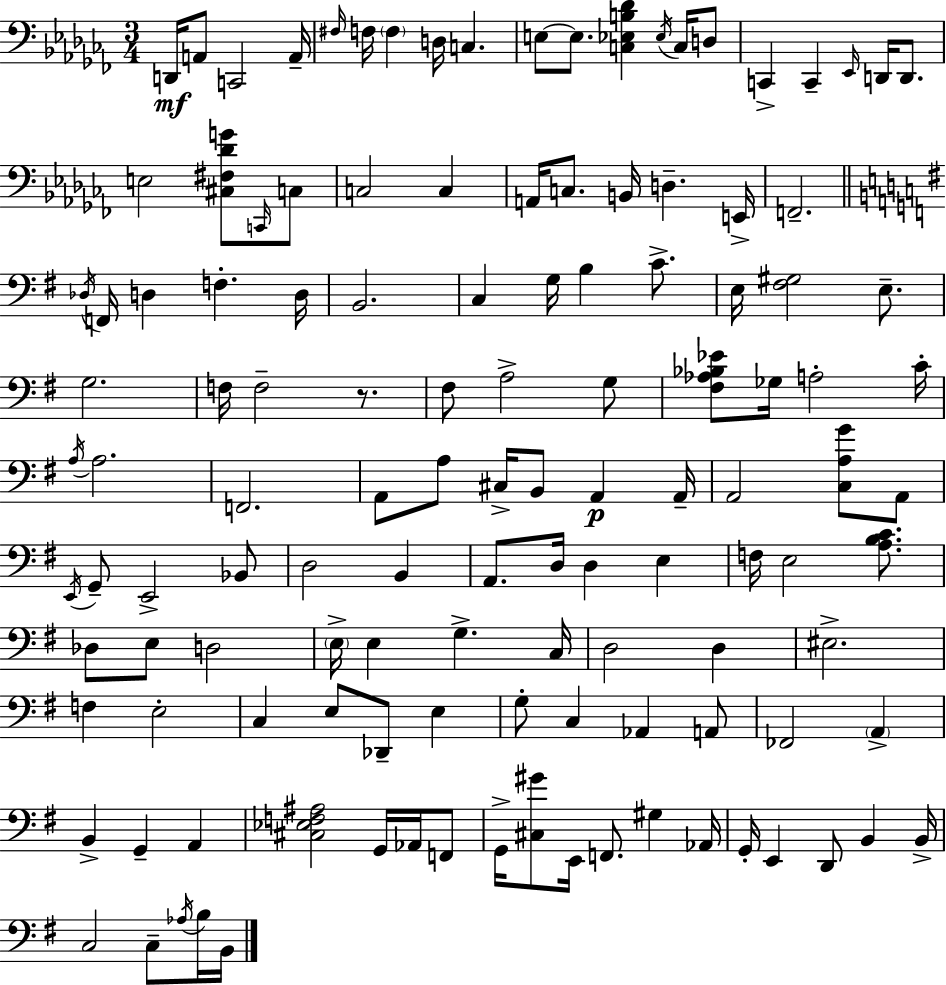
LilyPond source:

{
  \clef bass
  \numericTimeSignature
  \time 3/4
  \key aes \minor
  d,16\mf a,8 c,2 a,16-- | \grace { fis16 } f16 \parenthesize f4 d16 c4. | e8~ e8. <c ees b des'>4 \acciaccatura { ees16 } c16 d8 | c,4-> c,4-- \grace { ees,16 } d,16 d,8. | \break e2 <cis fis des' g'>8 \grace { c,16 } c8 | c2 c4 | a,16 c8. b,16 d4.-- e,16-> | f,2.-- | \break \bar "||" \break \key g \major \acciaccatura { des16 } f,16 d4 f4.-. d16 | b,2. | c4 g16 b4 c'8.-> | e16 <fis gis>2 e8.-- | \break g2. | f16 f2-- r8. | fis8 a2-> g8 | <fis aes bes ees'>8 ges16 a2-. c'16-. | \break \acciaccatura { a16 } a2. | f,2. | a,8 a8 cis16-> b,8 a,4\p a,16-- | a,2 <c a g'>8 a,8 | \break \acciaccatura { e,16 } g,8-- e,2-> bes,8 | d2 b,4 | a,8. d16 d4 e4 | f16 e2 <a b c'>8. | \break des8 e8 d2 | \parenthesize e16-> e4 g4.-> c16 | d2 d4 | eis2.-> | \break f4 e2-. | c4 e8 des,8-- e4 | g8-. c4 aes,4 a,8 | fes,2 \parenthesize a,4-> | \break b,4-> g,4-- a,4 | <cis ees f ais>2 g,16 aes,16 f,8 | g,16-> <cis gis'>8 e,16 f,8. gis4 aes,16 | g,16-. e,4 d,8 b,4 b,16-> | \break c2 c8-- \acciaccatura { aes16 } b16 b,16 | \bar "|."
}